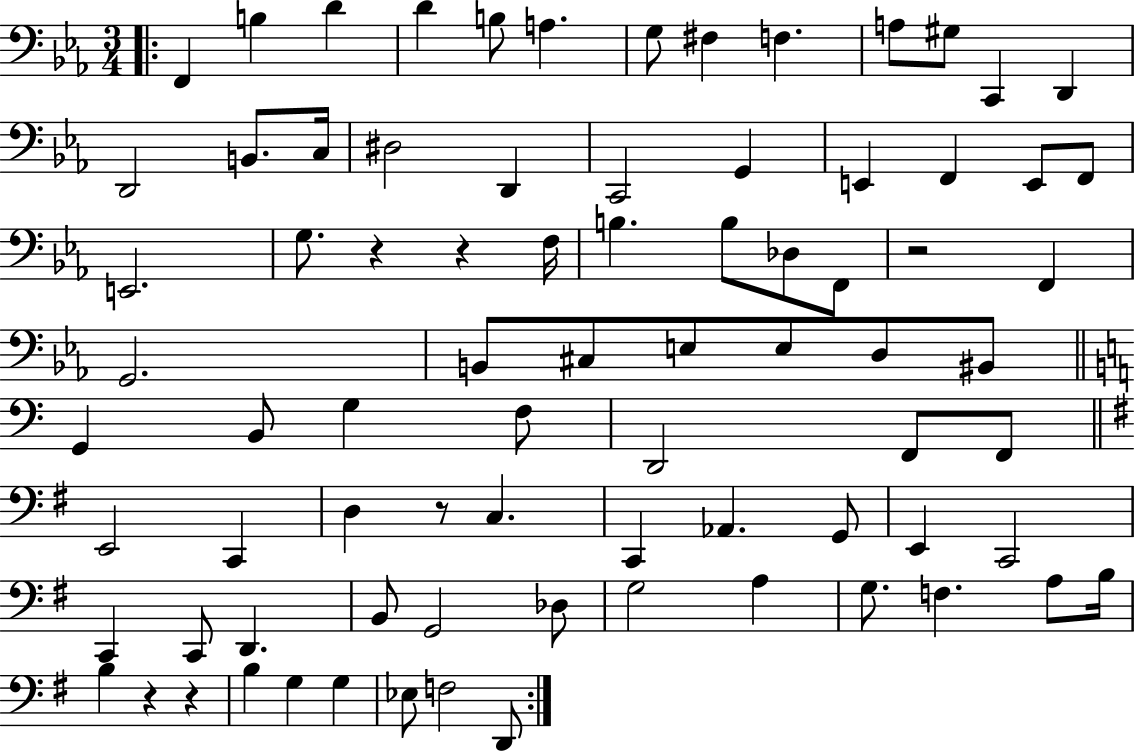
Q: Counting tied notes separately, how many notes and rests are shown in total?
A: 80